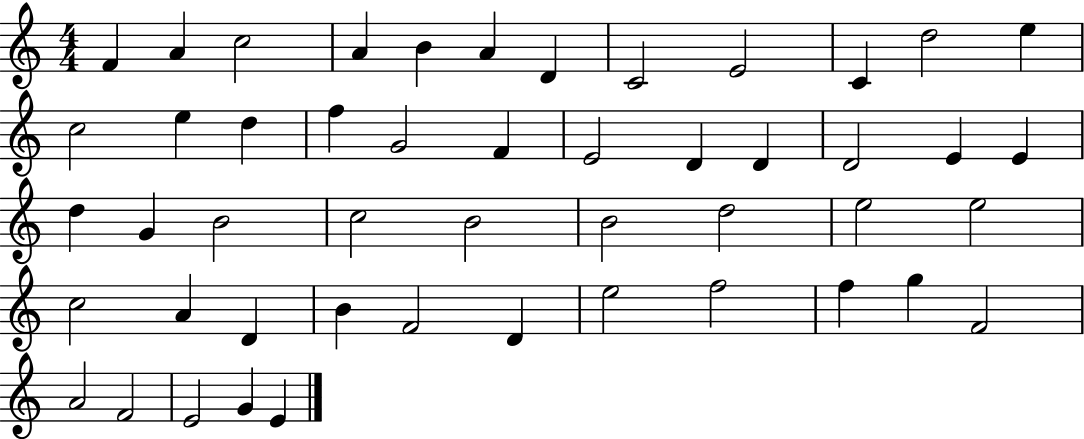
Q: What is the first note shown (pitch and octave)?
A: F4